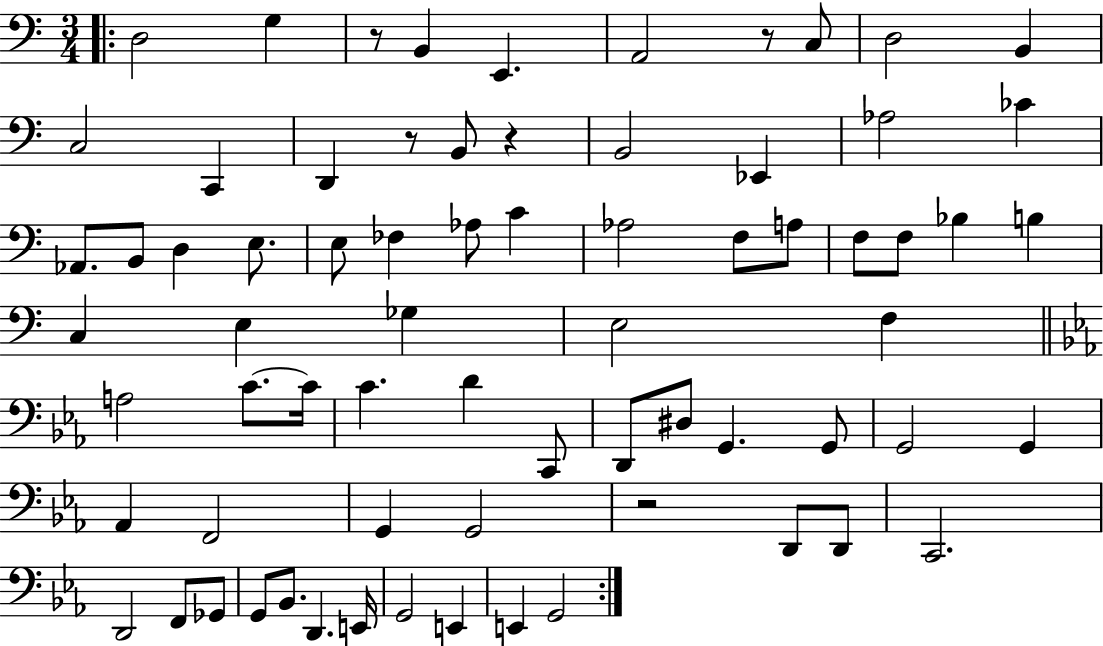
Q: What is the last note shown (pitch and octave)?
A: G2